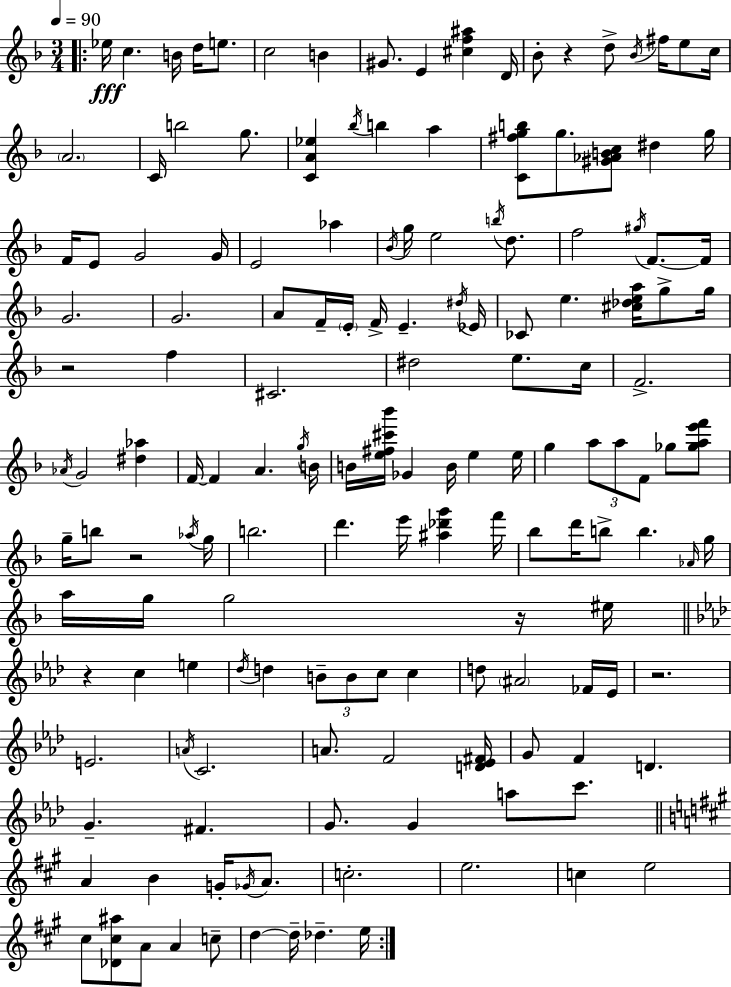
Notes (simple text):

Eb5/s C5/q. B4/s D5/s E5/e. C5/h B4/q G#4/e. E4/q [C#5,F5,A#5]/q D4/s Bb4/e R/q D5/e {Bb4/s} F#5/s E5/e C5/s A4/h. C4/s B5/h G5/e. [C4,A4,Eb5]/q {Bb5/s} B5/q A5/q [C4,F#5,G5,B5]/e G5/e. [G#4,Ab4,B4,C5]/e D#5/q G5/s F4/s E4/e G4/h G4/s E4/h Ab5/q {Bb4/s} G5/s E5/h {B5/s} D5/e. F5/h {G#5/s} F4/e. F4/s G4/h. G4/h. A4/e F4/s E4/s F4/s E4/q. {D#5/s} Eb4/s Cb4/e E5/q. [C#5,Db5,E5,A5]/s G5/e G5/s R/h F5/q C#4/h. D#5/h E5/e. C5/s F4/h. {Ab4/s} G4/h [D#5,Ab5]/q F4/s F4/q A4/q. {G5/s} B4/s B4/s [E5,F#5,C#6,Bb6]/s Gb4/q B4/s E5/q E5/s G5/q 3(A5/e A5/e F4/e) Gb5/e [Gb5,A5,E6,F6]/e G5/s B5/e R/h {Ab5/s} G5/s B5/h. D6/q. E6/s [A#5,Db6,G6]/q F6/s Bb5/e D6/s B5/e B5/q. {Ab4/s} G5/s A5/s G5/s G5/h R/s E#5/s R/q C5/q E5/q {Db5/s} D5/q 3(B4/e B4/e C5/e) C5/q D5/e A#4/h Fb4/s Eb4/s R/h. E4/h. {A4/s} C4/h. A4/e. F4/h [D4,Eb4,F#4]/s G4/e F4/q D4/q. G4/q. F#4/q. G4/e. G4/q A5/e C6/e. A4/q B4/q G4/s {Gb4/s} A4/e. C5/h. E5/h. C5/q E5/h C#5/e [Db4,C#5,A#5]/e A4/e A4/q C5/e D5/q D5/s Db5/q. E5/s